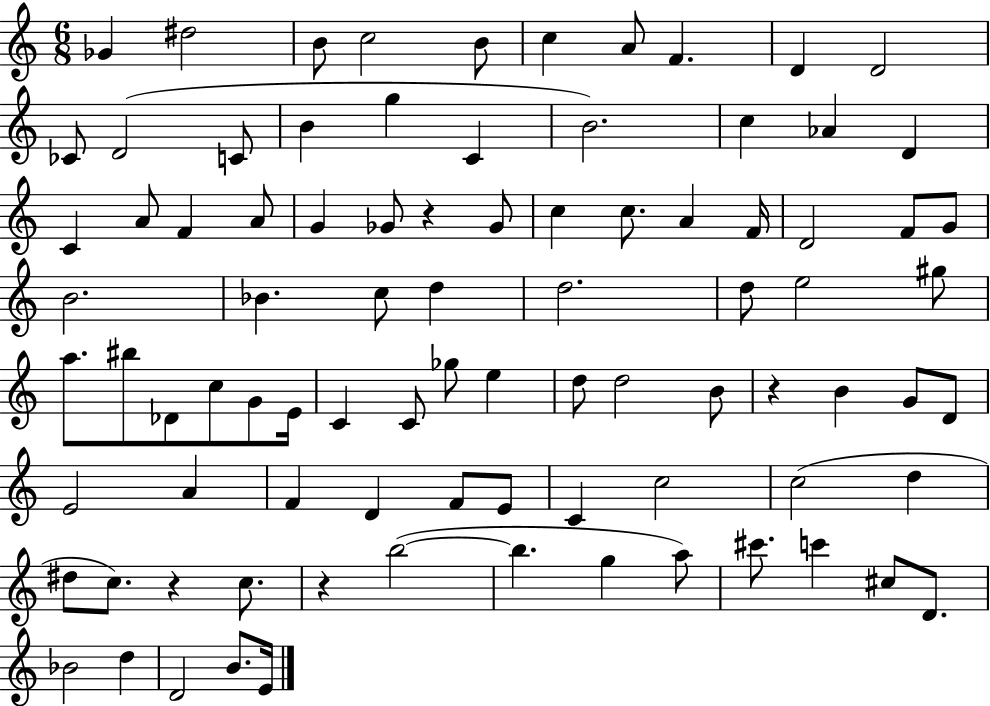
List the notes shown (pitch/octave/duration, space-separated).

Gb4/q D#5/h B4/e C5/h B4/e C5/q A4/e F4/q. D4/q D4/h Cb4/e D4/h C4/e B4/q G5/q C4/q B4/h. C5/q Ab4/q D4/q C4/q A4/e F4/q A4/e G4/q Gb4/e R/q Gb4/e C5/q C5/e. A4/q F4/s D4/h F4/e G4/e B4/h. Bb4/q. C5/e D5/q D5/h. D5/e E5/h G#5/e A5/e. B#5/e Db4/e C5/e G4/e E4/s C4/q C4/e Gb5/e E5/q D5/e D5/h B4/e R/q B4/q G4/e D4/e E4/h A4/q F4/q D4/q F4/e E4/e C4/q C5/h C5/h D5/q D#5/e C5/e. R/q C5/e. R/q B5/h B5/q. G5/q A5/e C#6/e. C6/q C#5/e D4/e. Bb4/h D5/q D4/h B4/e. E4/s